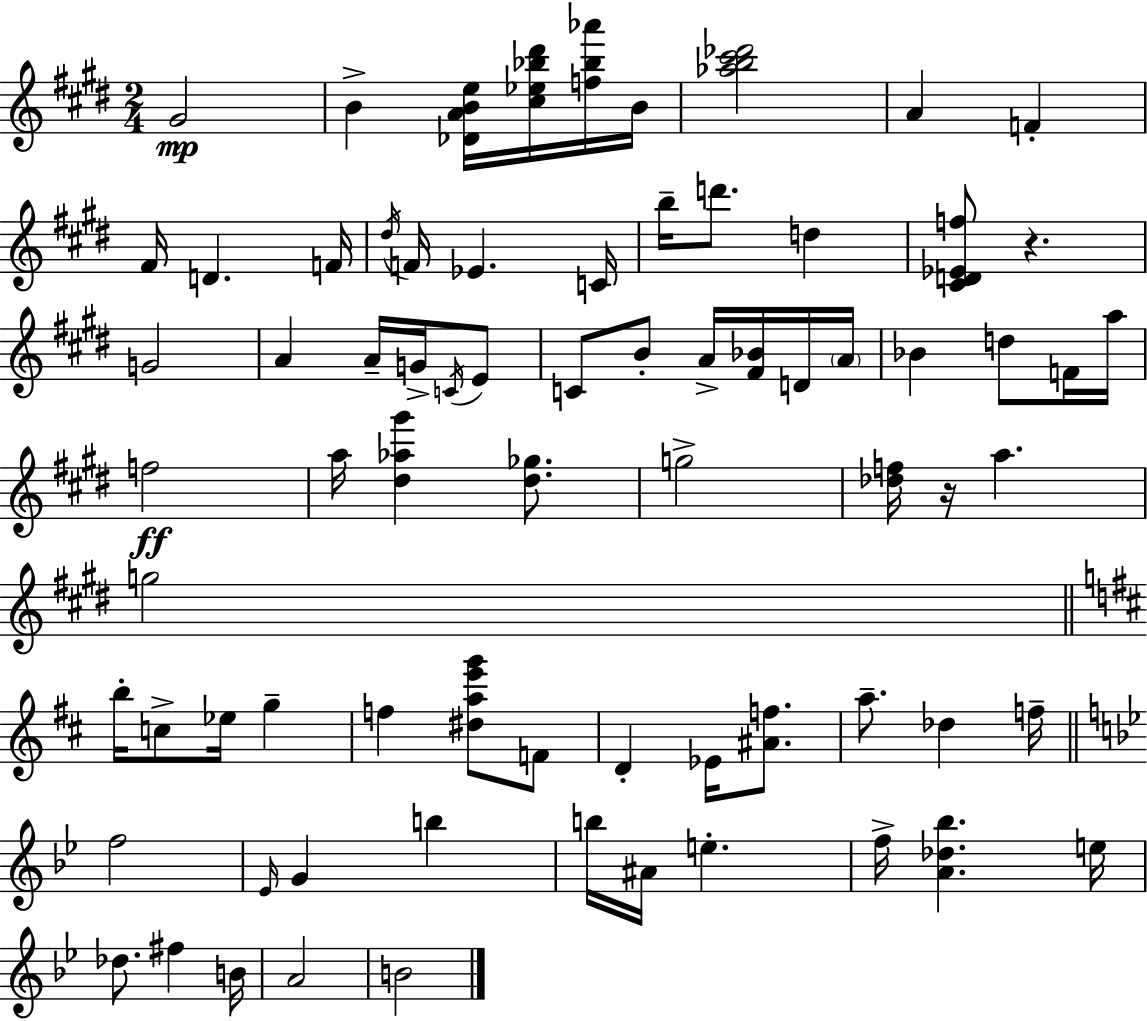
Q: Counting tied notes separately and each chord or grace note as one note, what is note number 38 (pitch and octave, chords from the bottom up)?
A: A5